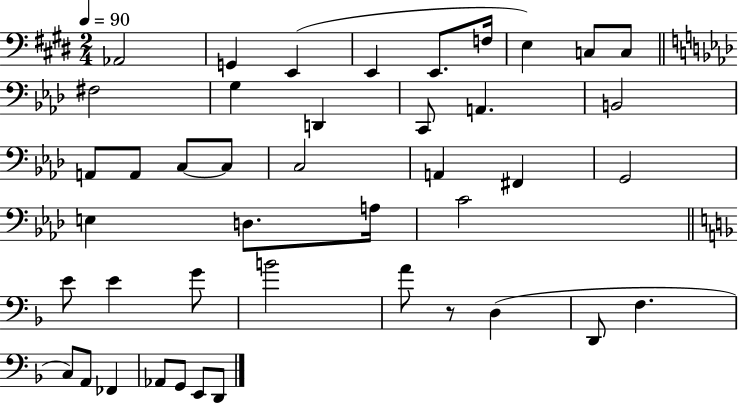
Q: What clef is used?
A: bass